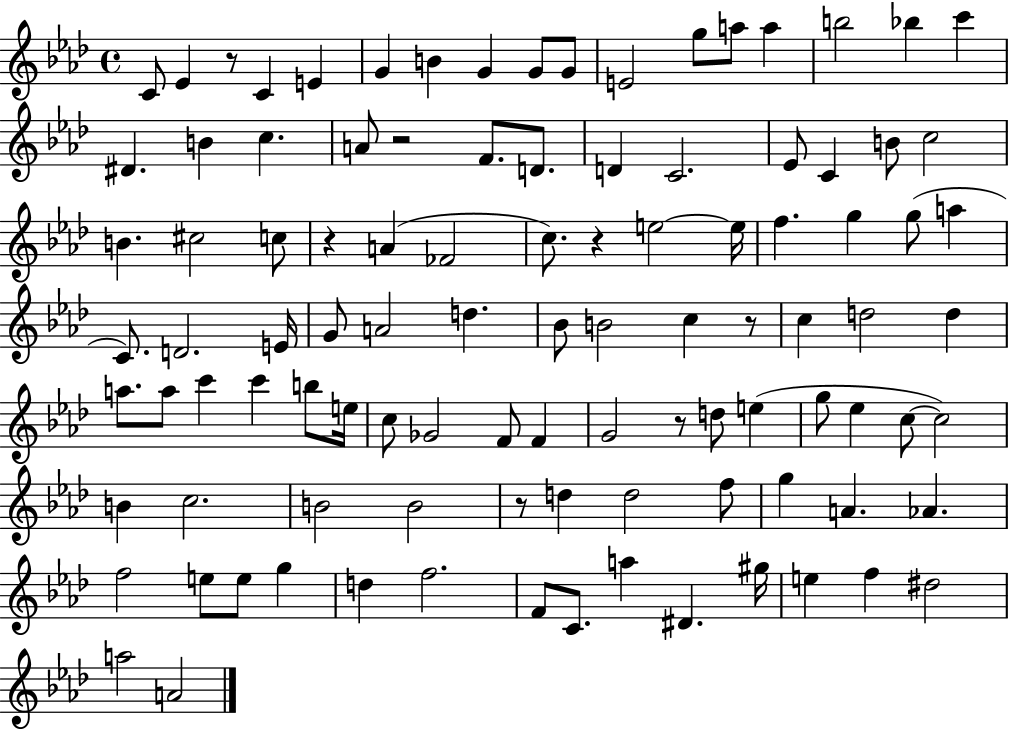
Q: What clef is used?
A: treble